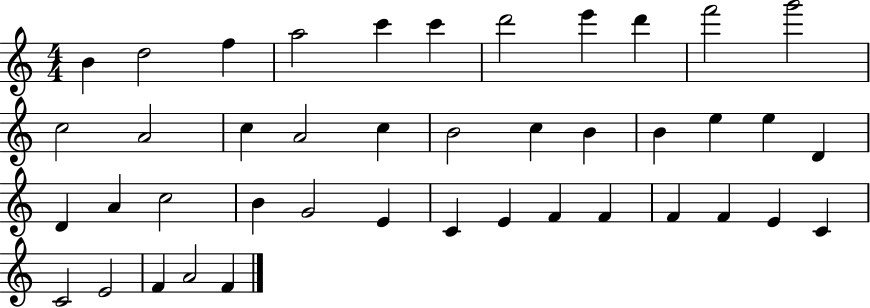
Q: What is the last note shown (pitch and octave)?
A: F4